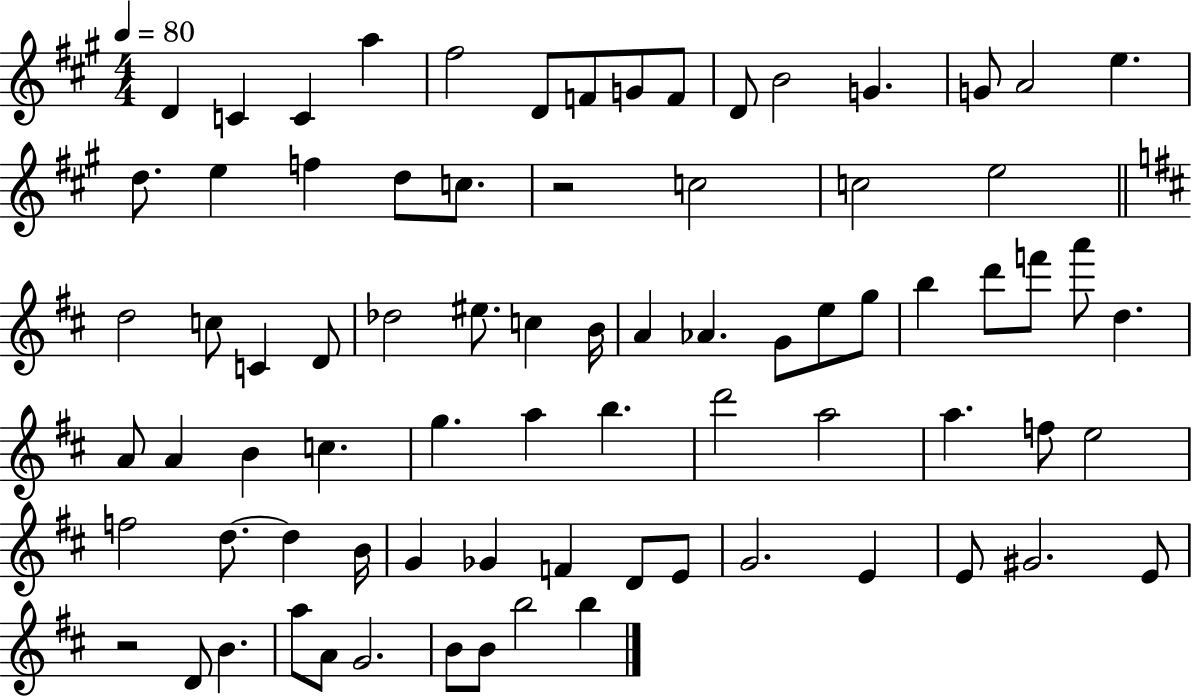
X:1
T:
M:4/4
L:1/8
Q:1/4=80
K:A
D2 =C2 =C2 a2 | f4 D =F =G =F | D B4 =G3 | =G A4 e3 |
d3/2 e2 =f2 d =c3/2 | z4 =c4 | =c4 e4 ||
K:Bm
d4 =c =C2 D | _d4 ^e3/2 =c2 B/2 | A2 _A3 G e g | b2 d' =f' a' d3 |
A A2 B2 =c3 | g3 a2 b3 | d'4 a4 | a3 =f e4 |
=f4 d3/2- d2 B/2 | G2 _G2 =F2 D E | G6 E2 | E ^G6 E |
z4 D B3 | a A G6 | B B b4 b2 |]